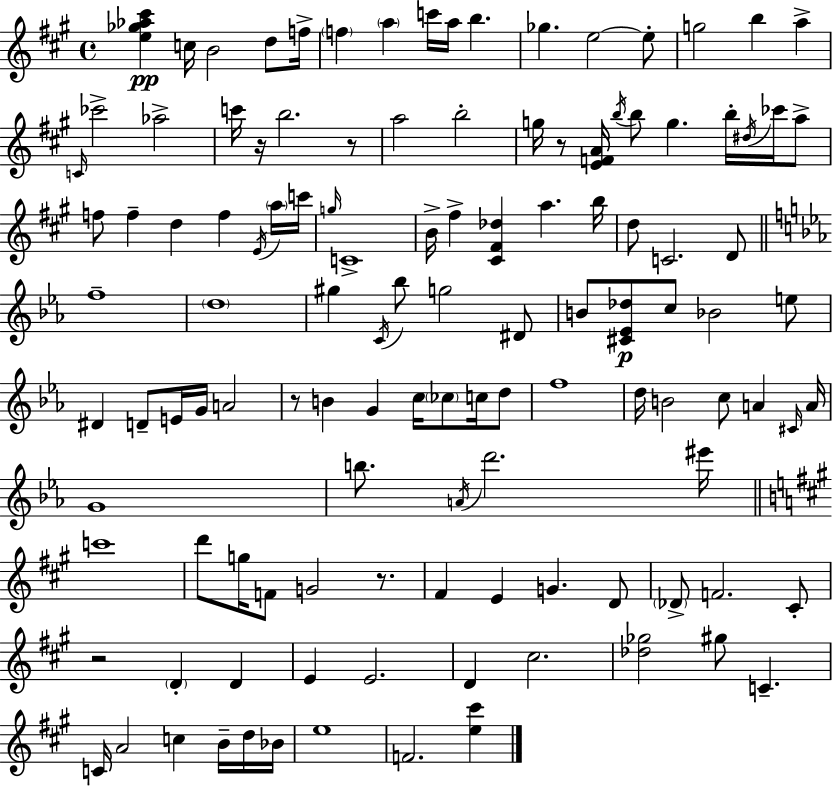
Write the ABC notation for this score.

X:1
T:
M:C
L:1/8
K:A
!pp![e_g_ac']2 =c/2 B4 d !accent!=f/2 | =f2 a2 =c'/2 a/2 b3 | _g3 e4- .e | =g4 b2 !accent!a2 |
{=C/2} !accent!_c'4 !accent!_a4 | =c'/2 z/2 b6 z | a4 .b4 | =g/2 z [E=FA]/2 {/b/2} b =g3 .b/2 {/^d/2} _c'/2 !accent!a |
=f !tenuto!=f2 d2 =f2 {/E/2} a/2 =c'/2 | {=g/2} !accent!=C8 | !accent!B/2 !accent!f2 [CF_d]2 a3 b/2 | d =C6 D ||
K:Cm
!tenuto!f8 | d8 | ^g2 {/C/2} b =g4 ^D | =B !p![^CE_d] =c _B4 =e |
^D2 !tenuto!=D =E/2 G/2 =A4 | z =B2 G2 c/2 _c =c/2 d | f8 | d/2 =B4 c =A2 {^C/2} =A/2 |
G8 | =b3/2 {/=A/2} d'6 ^e'/2 ||
K:A
=c'8 | d' =g/2 =F =G4 z3/2 | F2 E2 =G3 D | !accent!_D =F6 .C |
z4 .D2 D2 | E2 E6 | D2 c6 | [_d_g]4 ^g !tenuto!=C3 |
=C/2 A4 =c2 !tenuto!B/2 d/2 _B/2 | e8 | =F6 [ec']2 |]